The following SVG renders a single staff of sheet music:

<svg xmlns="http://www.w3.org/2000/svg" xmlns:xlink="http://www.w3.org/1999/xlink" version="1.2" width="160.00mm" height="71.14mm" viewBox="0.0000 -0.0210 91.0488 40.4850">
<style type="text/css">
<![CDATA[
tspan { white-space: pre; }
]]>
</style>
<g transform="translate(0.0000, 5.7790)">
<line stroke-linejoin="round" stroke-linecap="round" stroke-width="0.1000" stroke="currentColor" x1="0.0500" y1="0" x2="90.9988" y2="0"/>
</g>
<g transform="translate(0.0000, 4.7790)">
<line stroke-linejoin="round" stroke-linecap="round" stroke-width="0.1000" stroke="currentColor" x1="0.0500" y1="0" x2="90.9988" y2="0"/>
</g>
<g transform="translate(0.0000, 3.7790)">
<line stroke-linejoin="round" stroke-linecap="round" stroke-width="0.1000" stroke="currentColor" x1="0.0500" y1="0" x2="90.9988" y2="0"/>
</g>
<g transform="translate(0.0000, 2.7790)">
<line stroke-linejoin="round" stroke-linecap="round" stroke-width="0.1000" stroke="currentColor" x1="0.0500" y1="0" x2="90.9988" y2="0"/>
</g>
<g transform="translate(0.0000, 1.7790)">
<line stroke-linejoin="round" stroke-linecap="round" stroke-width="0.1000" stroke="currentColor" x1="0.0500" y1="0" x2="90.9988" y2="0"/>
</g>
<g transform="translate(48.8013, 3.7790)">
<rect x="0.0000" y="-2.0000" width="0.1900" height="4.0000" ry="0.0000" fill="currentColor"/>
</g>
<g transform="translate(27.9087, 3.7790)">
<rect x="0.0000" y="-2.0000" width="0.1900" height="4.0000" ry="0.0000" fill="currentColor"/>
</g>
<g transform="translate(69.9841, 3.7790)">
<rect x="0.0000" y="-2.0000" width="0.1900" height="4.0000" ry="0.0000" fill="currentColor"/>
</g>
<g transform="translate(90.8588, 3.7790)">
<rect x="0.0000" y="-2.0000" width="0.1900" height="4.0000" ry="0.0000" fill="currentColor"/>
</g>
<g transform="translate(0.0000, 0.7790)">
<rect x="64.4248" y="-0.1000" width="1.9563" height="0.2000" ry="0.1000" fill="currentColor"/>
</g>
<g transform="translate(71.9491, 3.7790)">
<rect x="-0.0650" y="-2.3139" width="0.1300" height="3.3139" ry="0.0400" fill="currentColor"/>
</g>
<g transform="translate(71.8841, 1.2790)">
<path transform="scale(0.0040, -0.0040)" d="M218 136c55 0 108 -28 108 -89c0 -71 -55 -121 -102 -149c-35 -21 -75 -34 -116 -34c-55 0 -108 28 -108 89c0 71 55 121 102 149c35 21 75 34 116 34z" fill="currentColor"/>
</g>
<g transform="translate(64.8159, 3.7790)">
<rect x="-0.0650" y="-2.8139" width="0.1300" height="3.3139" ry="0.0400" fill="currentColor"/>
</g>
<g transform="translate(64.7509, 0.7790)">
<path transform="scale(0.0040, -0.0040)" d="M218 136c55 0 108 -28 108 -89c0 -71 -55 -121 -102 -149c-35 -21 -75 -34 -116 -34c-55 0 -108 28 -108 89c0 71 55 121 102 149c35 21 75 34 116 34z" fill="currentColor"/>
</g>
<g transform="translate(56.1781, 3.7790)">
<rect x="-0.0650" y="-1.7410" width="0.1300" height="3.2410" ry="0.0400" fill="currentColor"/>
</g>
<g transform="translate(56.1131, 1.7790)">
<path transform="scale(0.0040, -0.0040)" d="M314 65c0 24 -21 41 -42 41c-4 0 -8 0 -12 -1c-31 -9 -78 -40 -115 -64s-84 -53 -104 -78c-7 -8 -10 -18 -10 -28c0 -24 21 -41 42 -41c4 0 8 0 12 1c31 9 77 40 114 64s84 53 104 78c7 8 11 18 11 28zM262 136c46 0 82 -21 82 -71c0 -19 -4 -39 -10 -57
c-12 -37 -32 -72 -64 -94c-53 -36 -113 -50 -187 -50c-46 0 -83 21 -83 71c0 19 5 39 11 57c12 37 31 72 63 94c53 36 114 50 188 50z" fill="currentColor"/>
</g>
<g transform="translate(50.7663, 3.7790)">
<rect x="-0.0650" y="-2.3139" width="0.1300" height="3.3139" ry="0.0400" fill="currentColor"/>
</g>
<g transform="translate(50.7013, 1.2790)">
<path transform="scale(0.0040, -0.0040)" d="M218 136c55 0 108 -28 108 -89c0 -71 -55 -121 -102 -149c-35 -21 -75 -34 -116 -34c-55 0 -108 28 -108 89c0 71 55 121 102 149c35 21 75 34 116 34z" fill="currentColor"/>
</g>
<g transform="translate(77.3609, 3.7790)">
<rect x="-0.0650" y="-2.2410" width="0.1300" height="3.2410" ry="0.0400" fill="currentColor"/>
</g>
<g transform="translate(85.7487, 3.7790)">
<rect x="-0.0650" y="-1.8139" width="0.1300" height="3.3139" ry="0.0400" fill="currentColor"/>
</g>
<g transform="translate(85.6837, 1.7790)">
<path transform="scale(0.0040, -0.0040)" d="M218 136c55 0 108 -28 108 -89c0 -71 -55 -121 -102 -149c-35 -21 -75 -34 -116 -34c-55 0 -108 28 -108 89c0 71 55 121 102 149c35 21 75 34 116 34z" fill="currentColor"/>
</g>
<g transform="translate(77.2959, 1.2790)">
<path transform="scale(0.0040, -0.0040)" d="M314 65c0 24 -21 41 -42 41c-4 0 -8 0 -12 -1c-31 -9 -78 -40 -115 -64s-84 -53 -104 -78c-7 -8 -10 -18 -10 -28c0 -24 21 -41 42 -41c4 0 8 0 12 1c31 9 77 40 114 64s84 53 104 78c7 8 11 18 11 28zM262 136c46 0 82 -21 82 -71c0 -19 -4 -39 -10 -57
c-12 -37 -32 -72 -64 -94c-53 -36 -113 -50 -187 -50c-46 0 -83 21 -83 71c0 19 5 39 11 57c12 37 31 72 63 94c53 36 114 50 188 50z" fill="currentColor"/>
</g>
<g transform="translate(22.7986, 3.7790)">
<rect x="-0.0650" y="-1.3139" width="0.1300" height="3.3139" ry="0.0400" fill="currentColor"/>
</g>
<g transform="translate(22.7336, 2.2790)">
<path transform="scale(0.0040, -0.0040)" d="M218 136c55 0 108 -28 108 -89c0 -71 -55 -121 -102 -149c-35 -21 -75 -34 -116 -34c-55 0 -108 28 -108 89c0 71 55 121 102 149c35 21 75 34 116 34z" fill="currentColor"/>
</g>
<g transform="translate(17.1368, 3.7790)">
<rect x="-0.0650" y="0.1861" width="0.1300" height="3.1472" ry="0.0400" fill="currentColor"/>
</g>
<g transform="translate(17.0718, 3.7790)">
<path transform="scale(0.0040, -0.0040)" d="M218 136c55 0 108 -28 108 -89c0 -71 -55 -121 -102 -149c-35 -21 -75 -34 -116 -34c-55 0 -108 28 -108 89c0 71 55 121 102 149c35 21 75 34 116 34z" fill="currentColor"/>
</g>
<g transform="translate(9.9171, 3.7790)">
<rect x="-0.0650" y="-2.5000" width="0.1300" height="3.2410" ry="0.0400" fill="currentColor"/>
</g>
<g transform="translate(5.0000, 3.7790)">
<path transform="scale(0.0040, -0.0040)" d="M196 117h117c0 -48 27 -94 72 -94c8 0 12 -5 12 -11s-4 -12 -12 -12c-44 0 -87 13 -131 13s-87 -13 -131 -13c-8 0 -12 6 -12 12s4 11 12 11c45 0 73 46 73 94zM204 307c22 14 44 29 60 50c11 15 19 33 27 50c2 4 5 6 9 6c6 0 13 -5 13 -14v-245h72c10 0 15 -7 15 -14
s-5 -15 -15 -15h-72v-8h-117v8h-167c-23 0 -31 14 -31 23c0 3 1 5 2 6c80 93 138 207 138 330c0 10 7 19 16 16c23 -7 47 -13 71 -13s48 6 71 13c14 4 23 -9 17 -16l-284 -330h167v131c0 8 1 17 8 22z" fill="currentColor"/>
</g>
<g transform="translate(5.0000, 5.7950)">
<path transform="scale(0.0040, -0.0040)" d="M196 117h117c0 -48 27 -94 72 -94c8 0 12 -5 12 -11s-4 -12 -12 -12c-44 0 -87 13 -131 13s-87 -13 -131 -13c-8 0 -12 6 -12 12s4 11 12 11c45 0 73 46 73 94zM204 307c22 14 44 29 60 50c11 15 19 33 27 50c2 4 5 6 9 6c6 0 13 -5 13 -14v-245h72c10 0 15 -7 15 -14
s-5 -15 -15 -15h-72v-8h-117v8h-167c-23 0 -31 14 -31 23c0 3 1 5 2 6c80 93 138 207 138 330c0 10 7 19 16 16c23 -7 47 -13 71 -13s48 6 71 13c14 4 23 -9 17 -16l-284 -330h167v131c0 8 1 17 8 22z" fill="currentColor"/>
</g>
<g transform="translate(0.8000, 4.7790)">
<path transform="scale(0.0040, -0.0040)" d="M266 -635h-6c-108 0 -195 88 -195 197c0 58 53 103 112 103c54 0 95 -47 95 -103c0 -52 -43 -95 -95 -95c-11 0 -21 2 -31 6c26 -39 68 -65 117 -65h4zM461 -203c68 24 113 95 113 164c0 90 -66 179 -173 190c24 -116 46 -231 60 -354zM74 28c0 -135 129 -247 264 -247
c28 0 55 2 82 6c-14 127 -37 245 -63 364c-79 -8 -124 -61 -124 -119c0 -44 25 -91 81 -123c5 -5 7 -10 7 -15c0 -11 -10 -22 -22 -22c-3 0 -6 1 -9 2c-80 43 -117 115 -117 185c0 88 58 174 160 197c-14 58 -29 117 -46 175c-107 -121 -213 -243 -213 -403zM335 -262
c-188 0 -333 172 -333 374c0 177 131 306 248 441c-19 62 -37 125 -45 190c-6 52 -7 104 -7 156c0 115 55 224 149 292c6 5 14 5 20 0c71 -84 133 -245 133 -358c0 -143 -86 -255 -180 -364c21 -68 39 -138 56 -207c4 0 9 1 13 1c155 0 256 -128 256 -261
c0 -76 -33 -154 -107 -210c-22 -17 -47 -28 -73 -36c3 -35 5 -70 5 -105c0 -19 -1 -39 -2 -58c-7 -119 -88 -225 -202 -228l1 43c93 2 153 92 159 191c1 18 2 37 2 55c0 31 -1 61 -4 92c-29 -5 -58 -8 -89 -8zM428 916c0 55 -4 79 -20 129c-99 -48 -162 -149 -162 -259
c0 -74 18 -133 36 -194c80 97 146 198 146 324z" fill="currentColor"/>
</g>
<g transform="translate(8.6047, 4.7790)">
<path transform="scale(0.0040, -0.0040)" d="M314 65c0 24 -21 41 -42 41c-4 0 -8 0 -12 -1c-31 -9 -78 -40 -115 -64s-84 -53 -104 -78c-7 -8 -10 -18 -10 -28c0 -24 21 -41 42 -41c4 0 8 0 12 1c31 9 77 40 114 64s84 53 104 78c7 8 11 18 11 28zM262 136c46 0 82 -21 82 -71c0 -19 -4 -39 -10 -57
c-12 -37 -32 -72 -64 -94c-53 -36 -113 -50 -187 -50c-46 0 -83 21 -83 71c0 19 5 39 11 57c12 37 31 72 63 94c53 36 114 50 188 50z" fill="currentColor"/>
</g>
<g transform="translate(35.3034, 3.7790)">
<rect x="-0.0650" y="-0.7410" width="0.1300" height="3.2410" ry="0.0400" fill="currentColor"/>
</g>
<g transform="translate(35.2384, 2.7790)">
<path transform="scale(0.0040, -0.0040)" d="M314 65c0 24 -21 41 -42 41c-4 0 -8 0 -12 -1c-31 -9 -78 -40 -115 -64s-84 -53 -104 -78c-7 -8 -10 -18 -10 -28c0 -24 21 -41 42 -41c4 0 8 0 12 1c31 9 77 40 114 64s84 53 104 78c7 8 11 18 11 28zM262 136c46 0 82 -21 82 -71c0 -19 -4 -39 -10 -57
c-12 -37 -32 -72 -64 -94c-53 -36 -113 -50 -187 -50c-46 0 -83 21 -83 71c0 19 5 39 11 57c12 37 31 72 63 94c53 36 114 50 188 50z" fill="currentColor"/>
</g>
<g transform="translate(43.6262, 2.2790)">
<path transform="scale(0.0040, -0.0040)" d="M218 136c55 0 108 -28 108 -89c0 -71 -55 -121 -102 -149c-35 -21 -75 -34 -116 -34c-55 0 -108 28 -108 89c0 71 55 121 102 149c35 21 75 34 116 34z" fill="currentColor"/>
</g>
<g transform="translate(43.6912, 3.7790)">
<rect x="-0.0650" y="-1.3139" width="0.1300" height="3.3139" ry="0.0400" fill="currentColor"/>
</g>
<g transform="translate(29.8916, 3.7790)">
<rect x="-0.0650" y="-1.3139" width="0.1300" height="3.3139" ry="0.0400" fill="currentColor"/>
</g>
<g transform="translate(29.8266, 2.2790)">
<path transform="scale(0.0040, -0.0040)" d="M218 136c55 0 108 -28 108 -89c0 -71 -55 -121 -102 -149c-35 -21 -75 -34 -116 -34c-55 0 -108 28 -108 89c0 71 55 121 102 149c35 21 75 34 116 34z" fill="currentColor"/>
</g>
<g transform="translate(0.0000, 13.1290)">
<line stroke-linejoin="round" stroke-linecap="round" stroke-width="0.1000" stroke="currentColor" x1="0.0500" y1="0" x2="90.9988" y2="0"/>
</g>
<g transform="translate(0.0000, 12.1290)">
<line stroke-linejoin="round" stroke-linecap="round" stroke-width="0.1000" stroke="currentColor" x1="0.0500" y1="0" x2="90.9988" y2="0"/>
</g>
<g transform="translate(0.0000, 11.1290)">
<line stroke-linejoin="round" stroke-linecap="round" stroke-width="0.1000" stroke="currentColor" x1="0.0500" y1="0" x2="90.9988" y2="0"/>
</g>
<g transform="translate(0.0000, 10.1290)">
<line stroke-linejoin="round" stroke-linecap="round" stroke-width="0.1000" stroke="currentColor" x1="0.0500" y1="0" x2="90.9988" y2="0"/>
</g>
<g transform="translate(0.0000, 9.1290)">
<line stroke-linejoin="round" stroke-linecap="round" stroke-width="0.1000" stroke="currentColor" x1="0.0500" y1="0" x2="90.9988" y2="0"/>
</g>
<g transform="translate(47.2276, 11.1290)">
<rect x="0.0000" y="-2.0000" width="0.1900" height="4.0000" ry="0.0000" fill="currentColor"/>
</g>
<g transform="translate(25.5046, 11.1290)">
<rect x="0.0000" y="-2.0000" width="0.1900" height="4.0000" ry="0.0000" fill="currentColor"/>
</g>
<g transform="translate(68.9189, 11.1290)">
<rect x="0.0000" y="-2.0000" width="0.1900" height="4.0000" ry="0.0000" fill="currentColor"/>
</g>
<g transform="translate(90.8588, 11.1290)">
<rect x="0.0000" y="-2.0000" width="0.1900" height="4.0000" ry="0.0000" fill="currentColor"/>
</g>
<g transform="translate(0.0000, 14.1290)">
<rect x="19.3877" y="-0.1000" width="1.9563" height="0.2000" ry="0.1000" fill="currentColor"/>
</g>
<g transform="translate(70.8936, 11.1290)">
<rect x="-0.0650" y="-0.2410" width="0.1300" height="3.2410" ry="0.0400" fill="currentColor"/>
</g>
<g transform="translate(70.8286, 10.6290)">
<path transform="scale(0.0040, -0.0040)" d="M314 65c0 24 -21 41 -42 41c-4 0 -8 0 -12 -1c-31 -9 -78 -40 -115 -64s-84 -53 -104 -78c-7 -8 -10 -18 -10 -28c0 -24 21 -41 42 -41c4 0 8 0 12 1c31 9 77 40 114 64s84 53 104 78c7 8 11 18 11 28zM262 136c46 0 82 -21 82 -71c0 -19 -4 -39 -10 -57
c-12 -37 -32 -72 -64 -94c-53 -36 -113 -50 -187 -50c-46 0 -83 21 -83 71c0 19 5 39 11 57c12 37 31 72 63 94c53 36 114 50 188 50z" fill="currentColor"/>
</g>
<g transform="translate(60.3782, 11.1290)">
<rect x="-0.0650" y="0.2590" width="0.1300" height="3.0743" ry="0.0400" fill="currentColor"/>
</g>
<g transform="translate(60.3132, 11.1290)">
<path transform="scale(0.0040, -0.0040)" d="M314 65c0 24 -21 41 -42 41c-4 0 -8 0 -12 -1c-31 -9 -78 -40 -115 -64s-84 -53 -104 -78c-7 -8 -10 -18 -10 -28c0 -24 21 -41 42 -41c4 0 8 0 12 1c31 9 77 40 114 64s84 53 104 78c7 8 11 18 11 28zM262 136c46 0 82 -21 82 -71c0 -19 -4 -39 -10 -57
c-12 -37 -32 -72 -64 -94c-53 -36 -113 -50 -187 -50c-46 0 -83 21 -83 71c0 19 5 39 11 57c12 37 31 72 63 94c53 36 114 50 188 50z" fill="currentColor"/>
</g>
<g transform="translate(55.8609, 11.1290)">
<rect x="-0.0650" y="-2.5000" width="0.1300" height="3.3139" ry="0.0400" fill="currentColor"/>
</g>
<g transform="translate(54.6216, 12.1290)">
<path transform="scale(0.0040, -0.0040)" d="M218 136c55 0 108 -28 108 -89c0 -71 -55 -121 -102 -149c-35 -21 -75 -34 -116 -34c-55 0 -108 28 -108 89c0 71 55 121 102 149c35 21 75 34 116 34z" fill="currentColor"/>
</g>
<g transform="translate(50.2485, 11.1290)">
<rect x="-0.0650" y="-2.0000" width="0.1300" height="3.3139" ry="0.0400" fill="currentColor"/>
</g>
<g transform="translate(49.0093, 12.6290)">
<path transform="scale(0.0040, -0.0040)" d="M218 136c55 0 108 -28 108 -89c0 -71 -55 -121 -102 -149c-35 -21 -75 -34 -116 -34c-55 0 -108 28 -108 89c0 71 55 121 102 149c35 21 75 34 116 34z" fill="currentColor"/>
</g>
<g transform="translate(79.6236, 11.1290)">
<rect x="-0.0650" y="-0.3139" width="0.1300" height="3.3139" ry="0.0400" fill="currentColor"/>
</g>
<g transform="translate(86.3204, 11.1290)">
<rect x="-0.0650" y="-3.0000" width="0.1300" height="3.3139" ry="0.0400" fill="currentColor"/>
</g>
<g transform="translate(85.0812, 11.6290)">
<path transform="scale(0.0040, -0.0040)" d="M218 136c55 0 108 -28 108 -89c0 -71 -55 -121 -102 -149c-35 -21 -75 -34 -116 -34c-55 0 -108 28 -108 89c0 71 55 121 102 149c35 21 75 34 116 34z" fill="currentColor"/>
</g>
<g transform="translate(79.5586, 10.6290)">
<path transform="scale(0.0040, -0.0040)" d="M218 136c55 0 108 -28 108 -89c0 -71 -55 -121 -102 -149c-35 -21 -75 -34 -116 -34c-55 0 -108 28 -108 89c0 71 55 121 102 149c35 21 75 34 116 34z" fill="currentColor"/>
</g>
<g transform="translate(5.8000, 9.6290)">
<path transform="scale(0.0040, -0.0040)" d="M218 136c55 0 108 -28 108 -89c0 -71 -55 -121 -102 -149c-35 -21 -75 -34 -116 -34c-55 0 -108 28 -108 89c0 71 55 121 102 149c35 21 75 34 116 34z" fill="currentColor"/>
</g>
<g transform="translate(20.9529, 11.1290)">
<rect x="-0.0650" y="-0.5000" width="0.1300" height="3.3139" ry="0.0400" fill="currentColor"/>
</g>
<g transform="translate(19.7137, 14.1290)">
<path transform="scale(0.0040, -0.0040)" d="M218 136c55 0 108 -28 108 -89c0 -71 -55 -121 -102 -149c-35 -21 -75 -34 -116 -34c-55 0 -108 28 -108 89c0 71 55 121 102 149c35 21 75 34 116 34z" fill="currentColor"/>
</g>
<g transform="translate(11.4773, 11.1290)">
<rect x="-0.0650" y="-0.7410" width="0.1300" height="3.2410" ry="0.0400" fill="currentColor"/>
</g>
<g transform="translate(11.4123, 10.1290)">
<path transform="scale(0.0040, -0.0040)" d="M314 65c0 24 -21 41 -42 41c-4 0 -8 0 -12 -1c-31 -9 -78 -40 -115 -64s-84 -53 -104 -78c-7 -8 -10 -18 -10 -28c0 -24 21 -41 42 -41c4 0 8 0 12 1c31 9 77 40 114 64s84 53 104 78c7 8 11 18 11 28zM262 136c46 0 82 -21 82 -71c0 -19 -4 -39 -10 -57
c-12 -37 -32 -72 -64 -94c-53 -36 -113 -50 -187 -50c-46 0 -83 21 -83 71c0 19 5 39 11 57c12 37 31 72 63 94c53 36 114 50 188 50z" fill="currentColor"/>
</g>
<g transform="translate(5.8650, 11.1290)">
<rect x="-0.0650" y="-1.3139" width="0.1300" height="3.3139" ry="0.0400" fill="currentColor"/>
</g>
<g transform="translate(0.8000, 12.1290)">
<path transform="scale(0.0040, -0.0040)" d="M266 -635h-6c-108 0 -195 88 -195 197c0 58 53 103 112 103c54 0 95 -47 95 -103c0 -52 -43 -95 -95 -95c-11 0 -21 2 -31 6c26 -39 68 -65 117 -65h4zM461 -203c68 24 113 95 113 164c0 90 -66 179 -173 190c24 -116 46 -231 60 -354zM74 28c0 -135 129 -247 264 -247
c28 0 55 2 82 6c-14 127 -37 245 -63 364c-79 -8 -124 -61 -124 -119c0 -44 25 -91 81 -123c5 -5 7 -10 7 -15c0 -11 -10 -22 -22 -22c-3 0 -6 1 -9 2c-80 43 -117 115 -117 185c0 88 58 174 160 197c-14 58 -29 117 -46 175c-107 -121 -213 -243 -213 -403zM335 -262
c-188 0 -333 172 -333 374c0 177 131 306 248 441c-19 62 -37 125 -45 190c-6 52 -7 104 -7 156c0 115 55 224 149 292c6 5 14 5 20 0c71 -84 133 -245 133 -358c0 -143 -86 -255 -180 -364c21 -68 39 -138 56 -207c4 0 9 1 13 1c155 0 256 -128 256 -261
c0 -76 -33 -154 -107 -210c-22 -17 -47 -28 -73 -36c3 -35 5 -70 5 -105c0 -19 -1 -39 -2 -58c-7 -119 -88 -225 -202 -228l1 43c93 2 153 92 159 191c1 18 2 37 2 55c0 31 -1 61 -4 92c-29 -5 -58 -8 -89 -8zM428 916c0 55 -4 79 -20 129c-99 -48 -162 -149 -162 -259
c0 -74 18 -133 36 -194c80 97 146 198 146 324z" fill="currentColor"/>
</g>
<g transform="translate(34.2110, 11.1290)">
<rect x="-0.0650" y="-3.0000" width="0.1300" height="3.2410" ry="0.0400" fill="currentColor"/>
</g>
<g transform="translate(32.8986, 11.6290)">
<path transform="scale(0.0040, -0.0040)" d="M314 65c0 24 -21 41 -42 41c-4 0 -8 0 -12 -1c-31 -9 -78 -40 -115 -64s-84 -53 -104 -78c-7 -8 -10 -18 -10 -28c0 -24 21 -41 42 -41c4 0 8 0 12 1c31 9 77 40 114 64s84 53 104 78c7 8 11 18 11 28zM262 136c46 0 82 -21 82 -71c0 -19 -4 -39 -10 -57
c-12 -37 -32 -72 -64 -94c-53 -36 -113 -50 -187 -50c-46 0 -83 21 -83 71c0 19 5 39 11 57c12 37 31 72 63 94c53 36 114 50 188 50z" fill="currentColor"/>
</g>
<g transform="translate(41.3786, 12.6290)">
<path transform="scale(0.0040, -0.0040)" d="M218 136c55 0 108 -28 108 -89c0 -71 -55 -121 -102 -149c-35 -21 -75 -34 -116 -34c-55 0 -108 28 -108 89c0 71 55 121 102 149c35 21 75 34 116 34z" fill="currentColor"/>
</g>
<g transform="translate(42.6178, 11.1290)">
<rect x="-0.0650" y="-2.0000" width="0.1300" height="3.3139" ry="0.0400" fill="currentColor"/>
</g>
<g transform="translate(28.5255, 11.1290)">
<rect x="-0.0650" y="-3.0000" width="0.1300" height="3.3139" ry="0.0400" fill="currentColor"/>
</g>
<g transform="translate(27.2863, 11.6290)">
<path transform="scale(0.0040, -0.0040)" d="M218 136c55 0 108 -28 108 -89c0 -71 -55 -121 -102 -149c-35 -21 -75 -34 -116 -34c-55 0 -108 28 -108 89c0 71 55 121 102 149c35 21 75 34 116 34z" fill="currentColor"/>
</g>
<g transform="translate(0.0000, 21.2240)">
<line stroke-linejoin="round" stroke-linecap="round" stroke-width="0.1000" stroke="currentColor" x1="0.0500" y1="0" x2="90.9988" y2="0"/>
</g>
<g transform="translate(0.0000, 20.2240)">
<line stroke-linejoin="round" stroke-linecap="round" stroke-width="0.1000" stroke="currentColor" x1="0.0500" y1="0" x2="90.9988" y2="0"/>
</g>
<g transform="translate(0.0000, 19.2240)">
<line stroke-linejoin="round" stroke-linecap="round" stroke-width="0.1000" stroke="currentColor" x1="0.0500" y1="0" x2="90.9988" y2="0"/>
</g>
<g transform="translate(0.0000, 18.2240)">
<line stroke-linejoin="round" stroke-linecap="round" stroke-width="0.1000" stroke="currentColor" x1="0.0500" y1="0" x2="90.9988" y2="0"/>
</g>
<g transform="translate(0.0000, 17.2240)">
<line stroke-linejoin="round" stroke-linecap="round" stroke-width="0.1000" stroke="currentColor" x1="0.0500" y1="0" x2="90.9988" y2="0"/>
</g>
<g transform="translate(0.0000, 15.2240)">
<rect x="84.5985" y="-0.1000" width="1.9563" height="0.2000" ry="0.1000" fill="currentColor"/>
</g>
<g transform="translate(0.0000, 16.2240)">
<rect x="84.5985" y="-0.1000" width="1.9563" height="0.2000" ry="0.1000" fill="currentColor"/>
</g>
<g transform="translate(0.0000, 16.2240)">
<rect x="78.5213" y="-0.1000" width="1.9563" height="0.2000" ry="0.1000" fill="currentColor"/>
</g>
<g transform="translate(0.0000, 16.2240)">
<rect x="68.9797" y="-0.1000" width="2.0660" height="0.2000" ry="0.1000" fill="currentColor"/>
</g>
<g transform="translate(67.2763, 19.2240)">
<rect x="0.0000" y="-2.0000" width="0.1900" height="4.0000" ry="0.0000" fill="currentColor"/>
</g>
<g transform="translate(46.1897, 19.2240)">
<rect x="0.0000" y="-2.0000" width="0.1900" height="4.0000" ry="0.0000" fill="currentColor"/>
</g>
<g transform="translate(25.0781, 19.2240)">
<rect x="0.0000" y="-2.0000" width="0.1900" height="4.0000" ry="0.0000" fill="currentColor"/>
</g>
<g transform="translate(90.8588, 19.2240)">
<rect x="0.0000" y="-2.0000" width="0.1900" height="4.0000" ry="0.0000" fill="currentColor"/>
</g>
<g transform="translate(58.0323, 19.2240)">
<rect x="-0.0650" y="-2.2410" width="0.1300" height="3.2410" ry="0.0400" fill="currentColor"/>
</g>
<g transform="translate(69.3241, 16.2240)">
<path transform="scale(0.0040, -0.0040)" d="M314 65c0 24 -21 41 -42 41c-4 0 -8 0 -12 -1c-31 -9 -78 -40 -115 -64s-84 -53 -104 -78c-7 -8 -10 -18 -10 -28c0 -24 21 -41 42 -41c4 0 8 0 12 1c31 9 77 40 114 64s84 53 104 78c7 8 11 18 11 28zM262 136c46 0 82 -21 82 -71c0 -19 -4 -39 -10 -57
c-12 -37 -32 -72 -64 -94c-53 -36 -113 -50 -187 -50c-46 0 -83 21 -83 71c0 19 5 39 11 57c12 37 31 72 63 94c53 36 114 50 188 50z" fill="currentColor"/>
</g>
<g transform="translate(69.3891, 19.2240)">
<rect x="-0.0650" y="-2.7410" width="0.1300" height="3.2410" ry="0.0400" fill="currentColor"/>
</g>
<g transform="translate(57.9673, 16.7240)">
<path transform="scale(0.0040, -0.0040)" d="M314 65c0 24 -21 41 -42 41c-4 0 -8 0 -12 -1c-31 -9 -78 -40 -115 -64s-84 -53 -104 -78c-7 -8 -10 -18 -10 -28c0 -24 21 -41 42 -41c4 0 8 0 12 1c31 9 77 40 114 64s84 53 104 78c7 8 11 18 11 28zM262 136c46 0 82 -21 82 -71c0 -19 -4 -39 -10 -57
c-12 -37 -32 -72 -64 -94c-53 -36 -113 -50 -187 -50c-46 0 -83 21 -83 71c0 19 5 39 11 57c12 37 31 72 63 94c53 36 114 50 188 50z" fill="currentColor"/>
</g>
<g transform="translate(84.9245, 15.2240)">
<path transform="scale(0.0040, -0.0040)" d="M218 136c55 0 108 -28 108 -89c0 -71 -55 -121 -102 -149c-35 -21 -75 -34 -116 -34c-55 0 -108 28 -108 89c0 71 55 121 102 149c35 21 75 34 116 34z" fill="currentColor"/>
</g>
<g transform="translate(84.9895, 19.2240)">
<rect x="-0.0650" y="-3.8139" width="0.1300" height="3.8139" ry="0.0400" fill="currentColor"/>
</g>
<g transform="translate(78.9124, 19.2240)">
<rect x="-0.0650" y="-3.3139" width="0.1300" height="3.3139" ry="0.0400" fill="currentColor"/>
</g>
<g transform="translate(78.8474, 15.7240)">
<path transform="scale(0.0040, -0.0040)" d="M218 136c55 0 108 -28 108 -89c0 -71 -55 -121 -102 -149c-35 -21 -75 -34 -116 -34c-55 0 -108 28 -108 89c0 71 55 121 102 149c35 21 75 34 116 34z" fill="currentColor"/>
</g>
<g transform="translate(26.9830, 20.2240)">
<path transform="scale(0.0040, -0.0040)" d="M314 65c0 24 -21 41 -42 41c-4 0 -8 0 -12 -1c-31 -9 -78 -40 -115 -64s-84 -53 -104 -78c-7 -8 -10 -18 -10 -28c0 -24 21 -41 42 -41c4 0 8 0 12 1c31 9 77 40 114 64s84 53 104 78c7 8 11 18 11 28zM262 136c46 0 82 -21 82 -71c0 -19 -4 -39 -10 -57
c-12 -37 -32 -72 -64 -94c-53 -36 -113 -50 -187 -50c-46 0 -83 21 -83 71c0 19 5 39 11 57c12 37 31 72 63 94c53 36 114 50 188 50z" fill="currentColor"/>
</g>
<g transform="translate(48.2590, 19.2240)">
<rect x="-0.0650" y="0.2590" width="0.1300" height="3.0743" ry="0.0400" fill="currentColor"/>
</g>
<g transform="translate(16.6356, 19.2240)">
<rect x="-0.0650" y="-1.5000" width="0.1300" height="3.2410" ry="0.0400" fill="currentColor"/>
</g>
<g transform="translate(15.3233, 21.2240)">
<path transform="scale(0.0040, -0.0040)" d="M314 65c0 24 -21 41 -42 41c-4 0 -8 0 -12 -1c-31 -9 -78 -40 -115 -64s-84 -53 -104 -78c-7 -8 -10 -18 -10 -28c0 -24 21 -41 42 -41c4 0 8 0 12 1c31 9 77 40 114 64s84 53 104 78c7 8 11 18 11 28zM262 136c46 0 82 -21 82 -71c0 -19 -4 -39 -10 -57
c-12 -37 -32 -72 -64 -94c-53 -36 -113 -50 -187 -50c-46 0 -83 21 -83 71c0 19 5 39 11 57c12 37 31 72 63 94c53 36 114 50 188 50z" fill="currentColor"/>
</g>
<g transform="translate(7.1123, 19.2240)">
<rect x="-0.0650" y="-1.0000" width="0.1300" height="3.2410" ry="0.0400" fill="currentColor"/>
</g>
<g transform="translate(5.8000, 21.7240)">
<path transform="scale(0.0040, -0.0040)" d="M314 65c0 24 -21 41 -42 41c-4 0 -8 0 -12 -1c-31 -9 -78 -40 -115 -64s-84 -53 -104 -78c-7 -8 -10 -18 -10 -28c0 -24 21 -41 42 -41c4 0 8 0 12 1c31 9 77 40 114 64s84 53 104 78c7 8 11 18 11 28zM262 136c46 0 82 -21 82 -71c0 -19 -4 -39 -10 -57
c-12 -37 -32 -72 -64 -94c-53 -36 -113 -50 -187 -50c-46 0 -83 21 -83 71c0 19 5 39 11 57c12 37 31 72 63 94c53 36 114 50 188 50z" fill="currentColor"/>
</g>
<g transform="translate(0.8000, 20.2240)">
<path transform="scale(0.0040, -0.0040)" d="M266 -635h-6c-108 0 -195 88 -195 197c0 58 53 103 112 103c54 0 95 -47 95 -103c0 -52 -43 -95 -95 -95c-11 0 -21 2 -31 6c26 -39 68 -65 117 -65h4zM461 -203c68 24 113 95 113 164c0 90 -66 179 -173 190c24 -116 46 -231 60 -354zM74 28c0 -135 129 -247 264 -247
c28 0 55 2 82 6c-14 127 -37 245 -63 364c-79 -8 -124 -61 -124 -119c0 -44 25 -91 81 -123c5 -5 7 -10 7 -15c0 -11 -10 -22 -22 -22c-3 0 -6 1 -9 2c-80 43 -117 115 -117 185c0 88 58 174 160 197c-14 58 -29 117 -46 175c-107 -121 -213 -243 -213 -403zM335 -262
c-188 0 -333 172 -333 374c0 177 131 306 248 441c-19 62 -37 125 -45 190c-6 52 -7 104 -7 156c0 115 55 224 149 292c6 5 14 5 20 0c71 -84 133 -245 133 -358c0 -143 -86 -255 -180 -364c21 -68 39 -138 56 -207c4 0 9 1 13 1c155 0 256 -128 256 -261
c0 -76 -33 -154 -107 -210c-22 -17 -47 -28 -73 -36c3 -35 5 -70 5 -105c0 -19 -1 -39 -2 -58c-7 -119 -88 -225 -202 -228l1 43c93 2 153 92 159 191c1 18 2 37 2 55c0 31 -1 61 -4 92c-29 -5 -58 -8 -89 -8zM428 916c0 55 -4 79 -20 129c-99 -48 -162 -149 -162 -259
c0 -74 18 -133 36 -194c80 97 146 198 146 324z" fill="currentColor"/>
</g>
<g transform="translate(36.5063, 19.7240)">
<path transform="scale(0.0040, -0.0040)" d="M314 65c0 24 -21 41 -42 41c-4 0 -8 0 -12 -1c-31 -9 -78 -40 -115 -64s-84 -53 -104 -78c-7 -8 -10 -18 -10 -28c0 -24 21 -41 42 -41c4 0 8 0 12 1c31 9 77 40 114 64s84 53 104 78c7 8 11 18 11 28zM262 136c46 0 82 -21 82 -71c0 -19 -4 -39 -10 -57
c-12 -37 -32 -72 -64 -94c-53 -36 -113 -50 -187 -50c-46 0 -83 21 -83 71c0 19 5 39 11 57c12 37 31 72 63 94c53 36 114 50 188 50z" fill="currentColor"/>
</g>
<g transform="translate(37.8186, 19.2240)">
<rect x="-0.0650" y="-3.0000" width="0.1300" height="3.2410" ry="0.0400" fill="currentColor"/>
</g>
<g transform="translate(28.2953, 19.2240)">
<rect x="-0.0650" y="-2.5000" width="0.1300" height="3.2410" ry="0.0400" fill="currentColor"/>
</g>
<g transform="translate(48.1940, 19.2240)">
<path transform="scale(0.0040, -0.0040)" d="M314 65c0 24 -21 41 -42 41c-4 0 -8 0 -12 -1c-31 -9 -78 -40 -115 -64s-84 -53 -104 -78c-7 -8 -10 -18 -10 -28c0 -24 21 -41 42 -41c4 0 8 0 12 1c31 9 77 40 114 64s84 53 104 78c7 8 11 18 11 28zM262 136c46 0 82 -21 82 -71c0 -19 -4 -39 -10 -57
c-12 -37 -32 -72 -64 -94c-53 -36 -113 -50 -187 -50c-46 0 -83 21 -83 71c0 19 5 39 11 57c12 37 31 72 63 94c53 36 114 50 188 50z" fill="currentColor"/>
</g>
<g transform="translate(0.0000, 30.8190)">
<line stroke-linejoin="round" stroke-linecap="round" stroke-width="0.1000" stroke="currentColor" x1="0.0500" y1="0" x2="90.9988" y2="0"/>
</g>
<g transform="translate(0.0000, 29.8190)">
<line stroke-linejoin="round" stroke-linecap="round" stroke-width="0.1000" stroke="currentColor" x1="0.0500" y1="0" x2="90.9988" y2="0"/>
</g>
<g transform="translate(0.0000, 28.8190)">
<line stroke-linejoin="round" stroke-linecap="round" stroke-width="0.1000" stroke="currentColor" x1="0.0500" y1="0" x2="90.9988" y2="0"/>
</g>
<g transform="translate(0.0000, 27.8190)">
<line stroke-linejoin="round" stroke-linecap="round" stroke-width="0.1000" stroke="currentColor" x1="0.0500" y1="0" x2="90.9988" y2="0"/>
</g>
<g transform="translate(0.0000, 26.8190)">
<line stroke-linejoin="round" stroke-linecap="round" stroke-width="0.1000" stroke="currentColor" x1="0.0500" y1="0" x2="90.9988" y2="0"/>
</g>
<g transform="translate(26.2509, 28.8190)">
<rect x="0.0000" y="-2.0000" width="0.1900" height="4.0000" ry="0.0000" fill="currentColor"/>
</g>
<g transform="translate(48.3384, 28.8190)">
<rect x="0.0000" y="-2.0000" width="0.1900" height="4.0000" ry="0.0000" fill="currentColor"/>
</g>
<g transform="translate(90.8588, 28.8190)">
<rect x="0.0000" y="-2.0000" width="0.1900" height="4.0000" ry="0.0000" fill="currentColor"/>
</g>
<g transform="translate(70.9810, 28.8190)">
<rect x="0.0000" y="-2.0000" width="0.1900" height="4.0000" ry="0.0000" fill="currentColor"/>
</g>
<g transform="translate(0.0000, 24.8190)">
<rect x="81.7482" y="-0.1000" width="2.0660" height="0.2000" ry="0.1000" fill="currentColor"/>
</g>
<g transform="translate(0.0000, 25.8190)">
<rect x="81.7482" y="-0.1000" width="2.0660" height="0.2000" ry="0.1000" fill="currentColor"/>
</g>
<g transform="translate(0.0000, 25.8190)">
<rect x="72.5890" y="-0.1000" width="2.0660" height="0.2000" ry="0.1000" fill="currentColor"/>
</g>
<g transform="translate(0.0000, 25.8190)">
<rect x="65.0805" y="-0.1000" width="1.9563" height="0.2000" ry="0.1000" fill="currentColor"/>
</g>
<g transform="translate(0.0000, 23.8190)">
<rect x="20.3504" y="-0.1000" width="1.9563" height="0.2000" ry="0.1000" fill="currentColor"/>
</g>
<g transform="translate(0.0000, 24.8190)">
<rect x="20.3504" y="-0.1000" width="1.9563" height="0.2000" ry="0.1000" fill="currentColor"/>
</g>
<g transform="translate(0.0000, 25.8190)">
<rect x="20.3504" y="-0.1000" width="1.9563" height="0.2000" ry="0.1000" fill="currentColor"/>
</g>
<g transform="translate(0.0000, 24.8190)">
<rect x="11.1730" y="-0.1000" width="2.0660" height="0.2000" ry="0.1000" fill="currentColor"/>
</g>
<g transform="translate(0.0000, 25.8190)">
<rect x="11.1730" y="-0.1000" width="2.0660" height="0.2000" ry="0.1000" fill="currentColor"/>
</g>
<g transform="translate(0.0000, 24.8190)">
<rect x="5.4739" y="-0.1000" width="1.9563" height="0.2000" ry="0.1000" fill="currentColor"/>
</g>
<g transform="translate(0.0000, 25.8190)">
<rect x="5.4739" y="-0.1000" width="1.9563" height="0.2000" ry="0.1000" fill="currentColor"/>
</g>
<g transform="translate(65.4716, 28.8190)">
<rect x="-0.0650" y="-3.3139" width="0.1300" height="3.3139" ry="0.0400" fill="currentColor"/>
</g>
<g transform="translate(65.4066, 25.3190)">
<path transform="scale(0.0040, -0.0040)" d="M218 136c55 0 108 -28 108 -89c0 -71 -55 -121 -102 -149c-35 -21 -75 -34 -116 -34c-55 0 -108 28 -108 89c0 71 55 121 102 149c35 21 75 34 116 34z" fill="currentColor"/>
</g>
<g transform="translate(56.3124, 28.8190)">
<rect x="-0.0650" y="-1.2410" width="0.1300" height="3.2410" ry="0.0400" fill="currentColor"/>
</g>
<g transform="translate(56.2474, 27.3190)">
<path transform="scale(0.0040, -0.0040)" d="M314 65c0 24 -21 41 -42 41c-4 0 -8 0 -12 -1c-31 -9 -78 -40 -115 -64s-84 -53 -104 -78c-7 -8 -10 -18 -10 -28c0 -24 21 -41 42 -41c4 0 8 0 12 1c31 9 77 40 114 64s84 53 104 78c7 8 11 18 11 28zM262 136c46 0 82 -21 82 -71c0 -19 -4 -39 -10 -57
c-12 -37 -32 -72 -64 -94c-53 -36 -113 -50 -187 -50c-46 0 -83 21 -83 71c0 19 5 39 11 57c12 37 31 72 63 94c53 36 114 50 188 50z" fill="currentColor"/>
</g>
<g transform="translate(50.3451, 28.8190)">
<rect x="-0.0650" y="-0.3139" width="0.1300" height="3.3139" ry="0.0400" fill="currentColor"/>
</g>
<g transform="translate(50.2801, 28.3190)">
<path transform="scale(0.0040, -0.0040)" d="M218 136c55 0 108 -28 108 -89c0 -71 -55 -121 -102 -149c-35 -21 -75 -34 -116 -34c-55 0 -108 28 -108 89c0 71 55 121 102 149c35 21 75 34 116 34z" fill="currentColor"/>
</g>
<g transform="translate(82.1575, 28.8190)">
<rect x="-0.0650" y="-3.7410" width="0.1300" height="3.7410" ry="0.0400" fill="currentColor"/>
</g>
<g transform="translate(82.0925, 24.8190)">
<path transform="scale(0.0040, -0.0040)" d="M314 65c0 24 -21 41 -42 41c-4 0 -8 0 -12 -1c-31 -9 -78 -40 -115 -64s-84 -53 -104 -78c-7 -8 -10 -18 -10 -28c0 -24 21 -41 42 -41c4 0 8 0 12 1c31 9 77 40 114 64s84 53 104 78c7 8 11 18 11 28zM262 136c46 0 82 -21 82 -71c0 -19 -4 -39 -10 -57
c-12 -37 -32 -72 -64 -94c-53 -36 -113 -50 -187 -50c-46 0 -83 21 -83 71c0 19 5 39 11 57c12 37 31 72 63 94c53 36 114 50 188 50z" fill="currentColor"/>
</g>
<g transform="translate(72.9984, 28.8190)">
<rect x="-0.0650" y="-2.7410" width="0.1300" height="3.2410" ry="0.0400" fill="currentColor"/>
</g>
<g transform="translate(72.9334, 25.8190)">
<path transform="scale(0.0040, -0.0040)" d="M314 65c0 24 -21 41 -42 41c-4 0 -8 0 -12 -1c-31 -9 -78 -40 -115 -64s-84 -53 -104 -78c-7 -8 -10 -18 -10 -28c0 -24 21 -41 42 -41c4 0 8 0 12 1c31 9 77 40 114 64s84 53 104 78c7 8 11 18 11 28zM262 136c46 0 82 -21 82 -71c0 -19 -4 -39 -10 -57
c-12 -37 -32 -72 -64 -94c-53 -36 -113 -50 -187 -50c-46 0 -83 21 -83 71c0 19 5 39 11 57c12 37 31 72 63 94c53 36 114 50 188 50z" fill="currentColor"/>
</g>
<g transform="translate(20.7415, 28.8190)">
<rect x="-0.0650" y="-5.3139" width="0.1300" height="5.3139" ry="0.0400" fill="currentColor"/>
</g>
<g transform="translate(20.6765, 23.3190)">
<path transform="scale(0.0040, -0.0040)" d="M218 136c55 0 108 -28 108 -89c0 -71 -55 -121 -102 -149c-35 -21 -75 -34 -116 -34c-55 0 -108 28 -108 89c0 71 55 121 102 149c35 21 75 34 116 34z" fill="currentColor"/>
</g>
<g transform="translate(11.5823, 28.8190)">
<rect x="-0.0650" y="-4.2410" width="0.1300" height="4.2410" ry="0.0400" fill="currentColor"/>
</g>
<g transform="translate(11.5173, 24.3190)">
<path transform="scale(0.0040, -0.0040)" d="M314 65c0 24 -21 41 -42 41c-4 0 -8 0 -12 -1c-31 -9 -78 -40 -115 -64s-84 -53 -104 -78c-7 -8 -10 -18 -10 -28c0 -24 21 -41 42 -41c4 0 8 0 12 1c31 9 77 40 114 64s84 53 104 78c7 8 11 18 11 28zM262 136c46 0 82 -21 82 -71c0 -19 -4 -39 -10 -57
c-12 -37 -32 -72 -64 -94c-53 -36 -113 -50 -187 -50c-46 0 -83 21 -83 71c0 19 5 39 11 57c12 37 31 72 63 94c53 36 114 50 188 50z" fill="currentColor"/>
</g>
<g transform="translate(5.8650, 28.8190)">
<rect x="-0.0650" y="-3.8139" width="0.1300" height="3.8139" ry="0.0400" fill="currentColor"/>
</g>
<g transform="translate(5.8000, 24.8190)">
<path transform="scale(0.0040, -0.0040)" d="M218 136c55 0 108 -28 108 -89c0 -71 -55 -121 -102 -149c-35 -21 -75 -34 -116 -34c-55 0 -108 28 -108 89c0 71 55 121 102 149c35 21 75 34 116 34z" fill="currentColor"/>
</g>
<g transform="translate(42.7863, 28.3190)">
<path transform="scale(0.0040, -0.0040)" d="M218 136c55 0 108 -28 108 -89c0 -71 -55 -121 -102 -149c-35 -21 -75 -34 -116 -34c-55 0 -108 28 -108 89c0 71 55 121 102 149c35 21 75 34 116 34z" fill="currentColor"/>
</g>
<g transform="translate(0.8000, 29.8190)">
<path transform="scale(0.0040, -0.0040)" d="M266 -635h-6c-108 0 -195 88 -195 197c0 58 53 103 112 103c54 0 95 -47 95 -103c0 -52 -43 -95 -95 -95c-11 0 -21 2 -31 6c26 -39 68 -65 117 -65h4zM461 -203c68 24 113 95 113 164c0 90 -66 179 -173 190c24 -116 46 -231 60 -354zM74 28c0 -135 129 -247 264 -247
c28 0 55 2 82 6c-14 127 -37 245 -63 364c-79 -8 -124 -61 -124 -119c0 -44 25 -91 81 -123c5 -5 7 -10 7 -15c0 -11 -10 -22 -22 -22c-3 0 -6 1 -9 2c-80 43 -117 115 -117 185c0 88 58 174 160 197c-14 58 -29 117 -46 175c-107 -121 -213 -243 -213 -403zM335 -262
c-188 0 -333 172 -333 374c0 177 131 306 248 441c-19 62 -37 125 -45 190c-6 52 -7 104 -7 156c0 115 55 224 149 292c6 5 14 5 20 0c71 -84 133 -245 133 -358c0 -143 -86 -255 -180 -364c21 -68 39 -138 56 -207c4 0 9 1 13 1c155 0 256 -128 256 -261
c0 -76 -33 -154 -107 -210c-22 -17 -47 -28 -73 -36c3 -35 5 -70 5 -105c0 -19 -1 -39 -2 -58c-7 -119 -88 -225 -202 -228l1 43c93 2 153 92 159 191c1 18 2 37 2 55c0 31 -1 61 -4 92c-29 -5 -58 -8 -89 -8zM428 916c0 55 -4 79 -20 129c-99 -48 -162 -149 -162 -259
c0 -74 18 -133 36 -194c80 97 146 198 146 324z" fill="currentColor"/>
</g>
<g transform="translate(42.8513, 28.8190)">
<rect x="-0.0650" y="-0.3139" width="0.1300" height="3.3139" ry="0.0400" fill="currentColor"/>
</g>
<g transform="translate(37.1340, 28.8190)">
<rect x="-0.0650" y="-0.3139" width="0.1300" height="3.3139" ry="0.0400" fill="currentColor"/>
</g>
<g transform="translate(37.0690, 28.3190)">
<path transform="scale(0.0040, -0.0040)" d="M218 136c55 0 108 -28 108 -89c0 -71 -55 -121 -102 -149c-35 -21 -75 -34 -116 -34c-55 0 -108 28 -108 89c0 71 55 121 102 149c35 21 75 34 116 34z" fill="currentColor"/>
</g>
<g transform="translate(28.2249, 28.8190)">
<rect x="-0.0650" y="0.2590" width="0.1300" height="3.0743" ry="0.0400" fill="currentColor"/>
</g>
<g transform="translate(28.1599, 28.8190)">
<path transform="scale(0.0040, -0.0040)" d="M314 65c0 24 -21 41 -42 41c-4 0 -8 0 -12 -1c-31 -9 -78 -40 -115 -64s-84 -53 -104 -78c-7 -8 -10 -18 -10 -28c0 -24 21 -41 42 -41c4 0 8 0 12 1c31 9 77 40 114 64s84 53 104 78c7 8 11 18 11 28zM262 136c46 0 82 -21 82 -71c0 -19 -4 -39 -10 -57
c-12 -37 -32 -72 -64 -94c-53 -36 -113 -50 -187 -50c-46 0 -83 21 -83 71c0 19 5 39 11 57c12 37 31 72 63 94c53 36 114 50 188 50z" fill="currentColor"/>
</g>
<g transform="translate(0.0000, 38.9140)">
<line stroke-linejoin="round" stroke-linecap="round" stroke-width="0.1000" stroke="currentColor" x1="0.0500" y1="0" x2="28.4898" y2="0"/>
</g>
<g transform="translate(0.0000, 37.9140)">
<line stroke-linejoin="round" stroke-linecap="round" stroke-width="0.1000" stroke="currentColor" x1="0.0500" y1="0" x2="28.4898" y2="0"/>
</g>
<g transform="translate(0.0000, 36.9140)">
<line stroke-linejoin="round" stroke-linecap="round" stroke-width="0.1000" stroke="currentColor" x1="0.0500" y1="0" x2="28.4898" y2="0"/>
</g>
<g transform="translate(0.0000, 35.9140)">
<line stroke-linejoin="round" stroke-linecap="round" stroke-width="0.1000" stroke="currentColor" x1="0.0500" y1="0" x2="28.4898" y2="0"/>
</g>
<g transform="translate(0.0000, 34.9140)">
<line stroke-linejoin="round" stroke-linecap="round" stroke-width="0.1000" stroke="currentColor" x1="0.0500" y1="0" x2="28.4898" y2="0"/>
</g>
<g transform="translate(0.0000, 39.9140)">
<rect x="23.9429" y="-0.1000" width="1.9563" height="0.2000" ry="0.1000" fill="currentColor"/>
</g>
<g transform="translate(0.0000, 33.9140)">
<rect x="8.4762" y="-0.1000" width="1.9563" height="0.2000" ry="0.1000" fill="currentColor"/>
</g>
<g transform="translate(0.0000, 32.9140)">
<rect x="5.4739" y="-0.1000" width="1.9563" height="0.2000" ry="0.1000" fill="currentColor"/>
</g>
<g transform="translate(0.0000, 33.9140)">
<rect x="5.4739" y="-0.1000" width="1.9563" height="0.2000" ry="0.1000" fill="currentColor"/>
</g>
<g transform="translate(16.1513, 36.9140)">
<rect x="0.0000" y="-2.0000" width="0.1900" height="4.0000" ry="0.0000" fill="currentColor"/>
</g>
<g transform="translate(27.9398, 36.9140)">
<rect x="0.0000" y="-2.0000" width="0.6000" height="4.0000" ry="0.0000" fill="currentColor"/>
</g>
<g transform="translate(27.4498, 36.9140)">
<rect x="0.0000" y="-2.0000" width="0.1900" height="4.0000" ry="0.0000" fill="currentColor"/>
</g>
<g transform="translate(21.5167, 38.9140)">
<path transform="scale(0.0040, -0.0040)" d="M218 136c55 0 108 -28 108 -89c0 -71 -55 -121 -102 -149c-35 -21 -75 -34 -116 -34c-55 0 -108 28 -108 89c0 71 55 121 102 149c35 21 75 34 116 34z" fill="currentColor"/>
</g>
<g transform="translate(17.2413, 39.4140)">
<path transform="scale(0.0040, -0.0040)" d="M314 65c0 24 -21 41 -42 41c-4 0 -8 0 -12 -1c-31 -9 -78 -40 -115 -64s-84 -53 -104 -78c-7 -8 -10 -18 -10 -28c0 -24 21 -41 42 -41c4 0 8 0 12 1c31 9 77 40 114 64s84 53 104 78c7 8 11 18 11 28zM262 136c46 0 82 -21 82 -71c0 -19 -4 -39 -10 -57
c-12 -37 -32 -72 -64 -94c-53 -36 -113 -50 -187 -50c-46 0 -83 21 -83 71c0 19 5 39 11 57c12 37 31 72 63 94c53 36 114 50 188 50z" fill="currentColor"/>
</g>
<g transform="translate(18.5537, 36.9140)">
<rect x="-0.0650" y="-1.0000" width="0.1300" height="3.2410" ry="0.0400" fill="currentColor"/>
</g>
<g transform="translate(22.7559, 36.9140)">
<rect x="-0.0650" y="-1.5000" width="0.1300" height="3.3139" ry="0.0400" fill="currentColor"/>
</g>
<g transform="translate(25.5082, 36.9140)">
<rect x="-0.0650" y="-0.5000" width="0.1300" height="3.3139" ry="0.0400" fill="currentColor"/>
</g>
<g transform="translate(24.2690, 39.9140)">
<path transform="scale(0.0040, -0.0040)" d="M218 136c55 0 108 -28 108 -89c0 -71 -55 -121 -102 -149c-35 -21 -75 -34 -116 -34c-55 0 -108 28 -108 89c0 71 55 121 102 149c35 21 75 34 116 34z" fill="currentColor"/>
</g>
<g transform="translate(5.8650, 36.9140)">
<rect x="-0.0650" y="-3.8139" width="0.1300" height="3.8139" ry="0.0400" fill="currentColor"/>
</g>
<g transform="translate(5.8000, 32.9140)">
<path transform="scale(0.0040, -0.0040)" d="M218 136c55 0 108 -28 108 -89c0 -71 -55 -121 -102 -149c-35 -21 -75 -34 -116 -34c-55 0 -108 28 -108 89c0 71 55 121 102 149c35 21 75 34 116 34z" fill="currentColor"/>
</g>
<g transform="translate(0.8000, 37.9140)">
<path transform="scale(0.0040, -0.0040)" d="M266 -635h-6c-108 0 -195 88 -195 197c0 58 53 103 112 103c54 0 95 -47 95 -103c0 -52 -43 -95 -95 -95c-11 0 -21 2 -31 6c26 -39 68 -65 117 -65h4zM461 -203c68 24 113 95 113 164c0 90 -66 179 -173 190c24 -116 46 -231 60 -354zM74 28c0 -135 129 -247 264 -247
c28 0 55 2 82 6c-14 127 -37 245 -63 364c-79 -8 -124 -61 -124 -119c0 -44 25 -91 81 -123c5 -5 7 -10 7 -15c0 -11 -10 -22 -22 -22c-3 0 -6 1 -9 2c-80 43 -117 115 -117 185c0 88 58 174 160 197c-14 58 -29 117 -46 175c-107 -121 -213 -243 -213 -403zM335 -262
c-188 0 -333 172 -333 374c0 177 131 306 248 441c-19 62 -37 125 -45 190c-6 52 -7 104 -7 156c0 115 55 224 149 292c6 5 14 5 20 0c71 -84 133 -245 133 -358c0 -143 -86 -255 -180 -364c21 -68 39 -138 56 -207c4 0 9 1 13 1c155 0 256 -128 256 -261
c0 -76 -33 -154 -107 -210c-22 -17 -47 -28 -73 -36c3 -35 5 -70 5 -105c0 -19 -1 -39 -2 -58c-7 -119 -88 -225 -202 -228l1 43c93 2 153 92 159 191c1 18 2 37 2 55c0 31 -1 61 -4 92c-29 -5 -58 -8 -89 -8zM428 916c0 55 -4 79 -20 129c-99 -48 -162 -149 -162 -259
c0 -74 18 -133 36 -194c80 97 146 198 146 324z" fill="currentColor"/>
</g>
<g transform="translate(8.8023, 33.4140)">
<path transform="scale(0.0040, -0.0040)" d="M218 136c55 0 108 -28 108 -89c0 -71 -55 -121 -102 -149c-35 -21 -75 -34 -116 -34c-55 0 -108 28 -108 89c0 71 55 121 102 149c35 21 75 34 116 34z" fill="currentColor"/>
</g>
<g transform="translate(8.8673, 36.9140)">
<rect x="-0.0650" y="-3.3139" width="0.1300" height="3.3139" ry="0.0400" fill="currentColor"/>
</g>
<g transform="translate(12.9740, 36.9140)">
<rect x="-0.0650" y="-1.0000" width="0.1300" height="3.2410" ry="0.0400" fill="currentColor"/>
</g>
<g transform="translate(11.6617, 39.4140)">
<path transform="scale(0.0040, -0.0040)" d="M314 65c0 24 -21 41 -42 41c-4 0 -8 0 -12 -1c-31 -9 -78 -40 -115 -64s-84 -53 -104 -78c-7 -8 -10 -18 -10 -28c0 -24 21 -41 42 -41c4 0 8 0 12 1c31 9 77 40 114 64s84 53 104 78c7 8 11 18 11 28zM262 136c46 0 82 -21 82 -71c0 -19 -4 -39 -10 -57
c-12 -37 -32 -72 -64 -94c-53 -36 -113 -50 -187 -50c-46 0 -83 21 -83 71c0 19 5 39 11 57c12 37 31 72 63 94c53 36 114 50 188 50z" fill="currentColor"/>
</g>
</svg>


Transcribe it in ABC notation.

X:1
T:
M:4/4
L:1/8
K:C
G4 B2 e2 | e2 d4 e2 | g2 f4 a2 | g2 g4 f2 |
e2 d4 C2 | A2 A4 F2 | F2 G2 B4 | c4 c2 A2 |
D4 E4 | G4 A4 | B4 g4 | a4 b2 c'2 |
c'2 d'4 f'2 | B4 c2 c2 | c2 e4 b2 | a4 c'4 |
c'2 b2 D4 | D4 E2 C2 |]